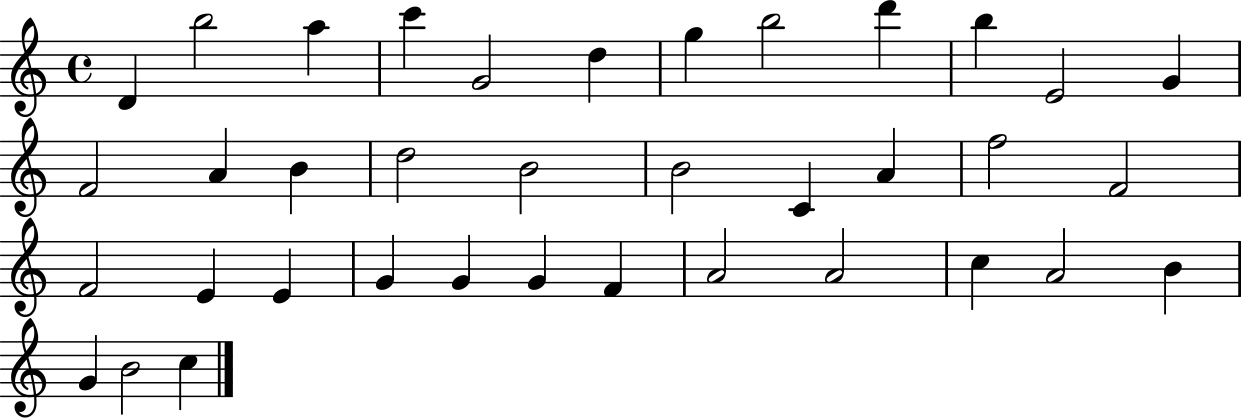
D4/q B5/h A5/q C6/q G4/h D5/q G5/q B5/h D6/q B5/q E4/h G4/q F4/h A4/q B4/q D5/h B4/h B4/h C4/q A4/q F5/h F4/h F4/h E4/q E4/q G4/q G4/q G4/q F4/q A4/h A4/h C5/q A4/h B4/q G4/q B4/h C5/q